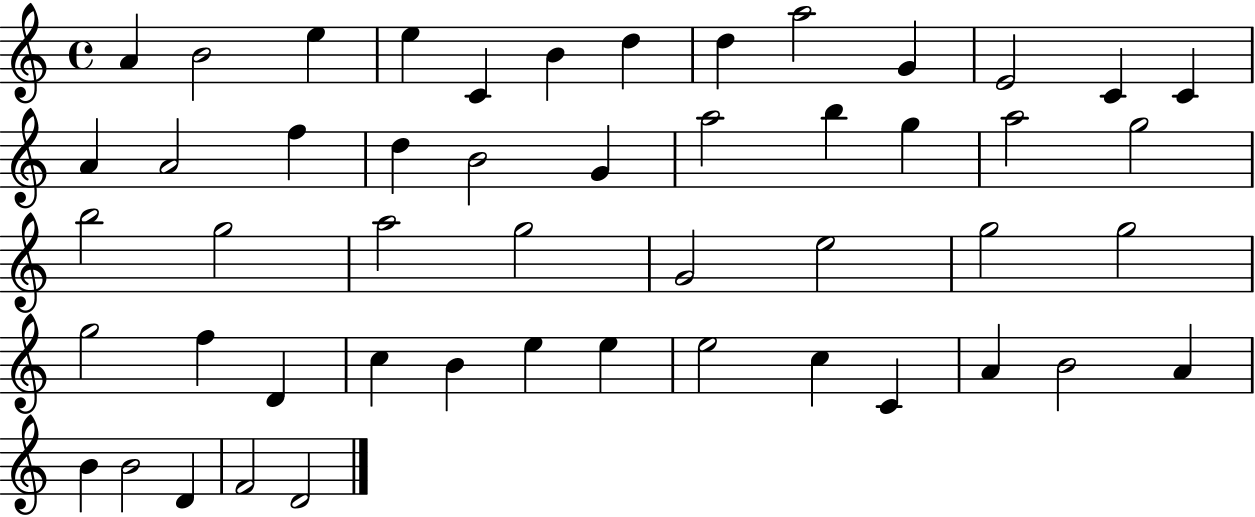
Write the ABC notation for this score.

X:1
T:
M:C
L:1/8
K:C
A2 B4 e2 | e2 C2 B2 d2 | d2 a4 G2 | E4 C2 C2 |
A2 A4 f2 | d2 B4 G2 | a4 b2 g2 | a4 g4 |
b4 g4 | a4 g4 | G4 e4 | g4 g4 |
g4 f2 D2 | c2 B2 e2 e2 | e4 c2 C2 | A2 B4 A2 |
B2 B4 D2 | F4 D4 |]